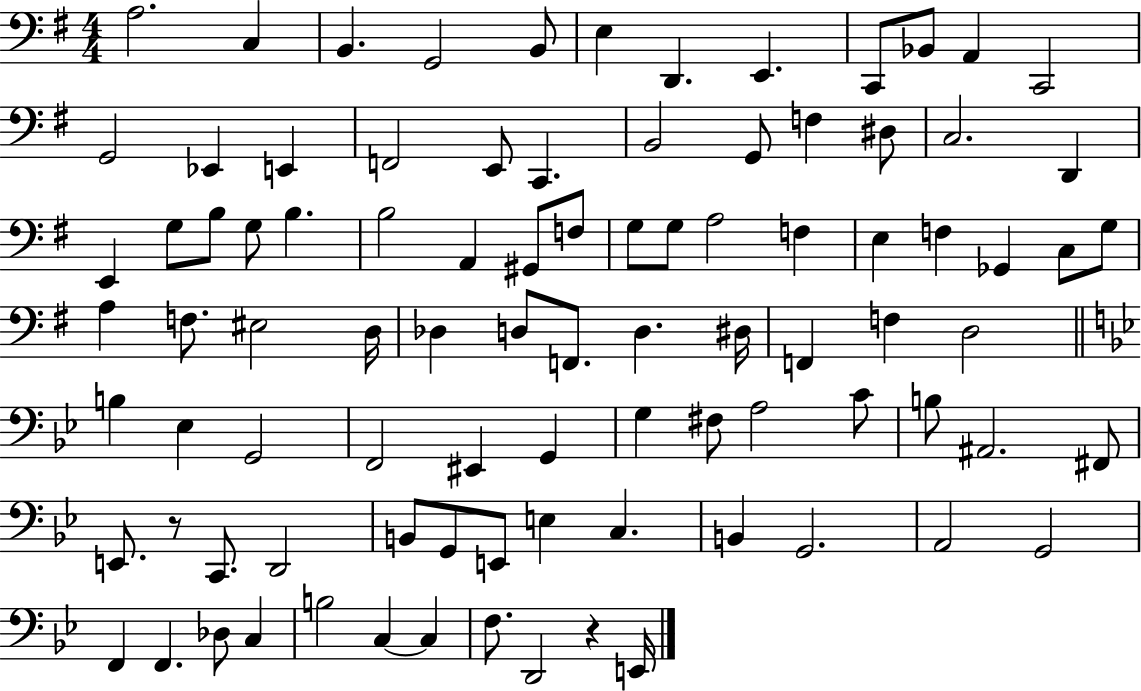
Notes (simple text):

A3/h. C3/q B2/q. G2/h B2/e E3/q D2/q. E2/q. C2/e Bb2/e A2/q C2/h G2/h Eb2/q E2/q F2/h E2/e C2/q. B2/h G2/e F3/q D#3/e C3/h. D2/q E2/q G3/e B3/e G3/e B3/q. B3/h A2/q G#2/e F3/e G3/e G3/e A3/h F3/q E3/q F3/q Gb2/q C3/e G3/e A3/q F3/e. E#3/h D3/s Db3/q D3/e F2/e. D3/q. D#3/s F2/q F3/q D3/h B3/q Eb3/q G2/h F2/h E#2/q G2/q G3/q F#3/e A3/h C4/e B3/e A#2/h. F#2/e E2/e. R/e C2/e. D2/h B2/e G2/e E2/e E3/q C3/q. B2/q G2/h. A2/h G2/h F2/q F2/q. Db3/e C3/q B3/h C3/q C3/q F3/e. D2/h R/q E2/s